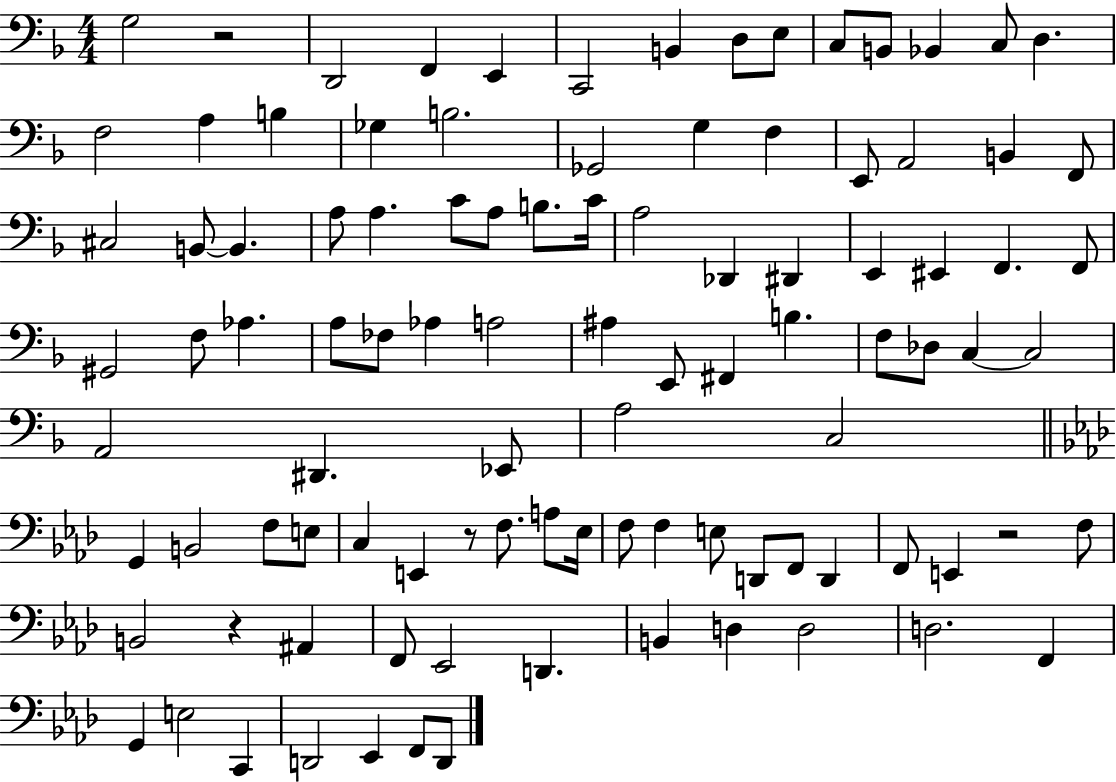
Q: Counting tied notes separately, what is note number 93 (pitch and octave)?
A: D2